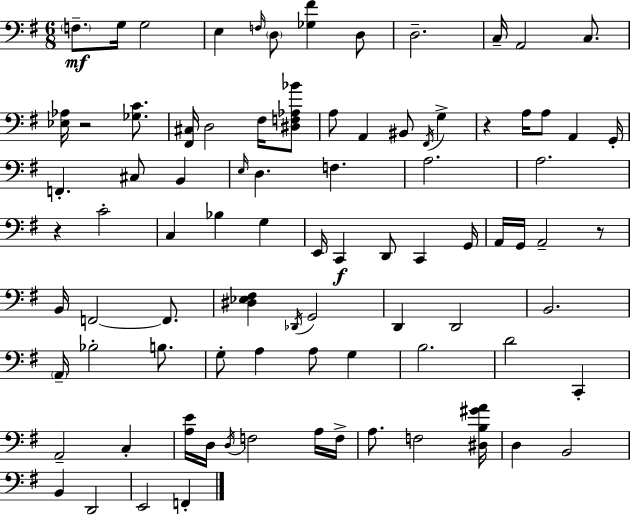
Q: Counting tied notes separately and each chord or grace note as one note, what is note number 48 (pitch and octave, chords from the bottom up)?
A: B2